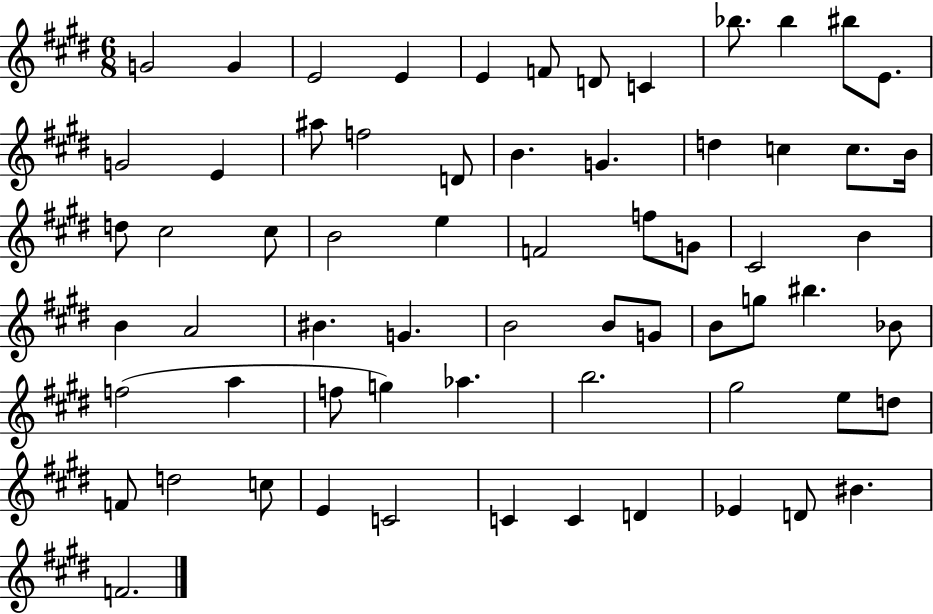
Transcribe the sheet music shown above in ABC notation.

X:1
T:
M:6/8
L:1/8
K:E
=G4 =G2 | E4 E2 | E2 =F =D =C2 | _b3/2 _b2 ^b E3/2 |
=G4 E2 | ^a =f4 =D | B3 =G3 | =d2 =c2 =c3/2 B/2 |
=d c4 c | B4 e2 | =F4 =f =G | C4 B2 |
B2 A4 | ^B3 =G3 | B4 B =G | B =g ^b3 _B |
(=f4 a2 | =f =g2) _a3 | b6 | g4 e =d |
=F =d4 =c | E2 =C4 | =C2 =C2 =D2 | _E2 =D ^B3 |
=F6 |]